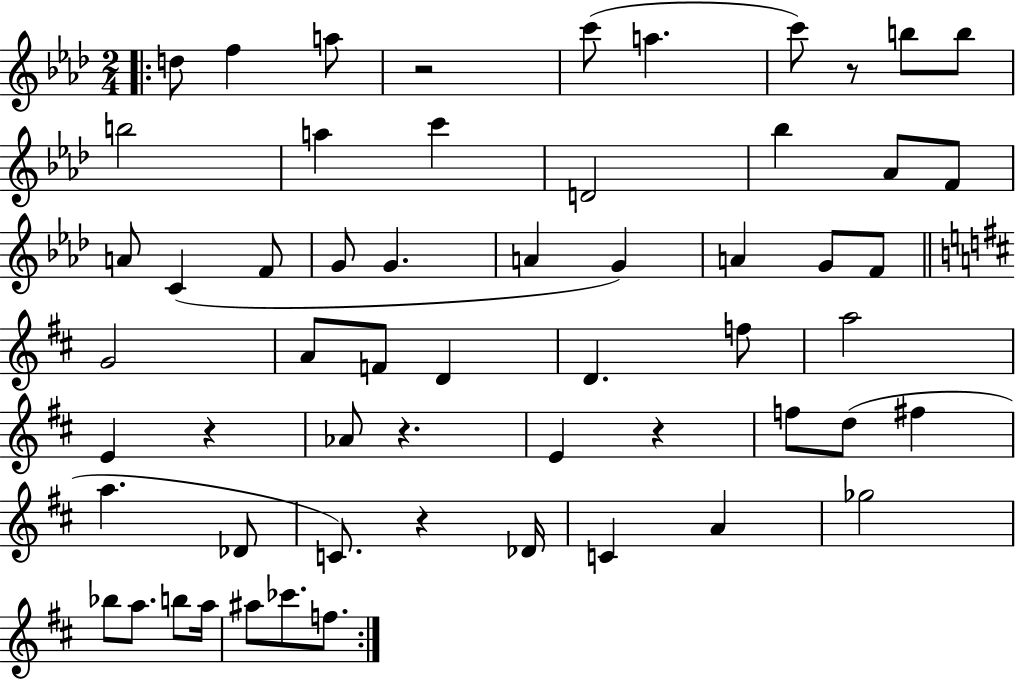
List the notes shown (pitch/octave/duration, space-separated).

D5/e F5/q A5/e R/h C6/e A5/q. C6/e R/e B5/e B5/e B5/h A5/q C6/q D4/h Bb5/q Ab4/e F4/e A4/e C4/q F4/e G4/e G4/q. A4/q G4/q A4/q G4/e F4/e G4/h A4/e F4/e D4/q D4/q. F5/e A5/h E4/q R/q Ab4/e R/q. E4/q R/q F5/e D5/e F#5/q A5/q. Db4/e C4/e. R/q Db4/s C4/q A4/q Gb5/h Bb5/e A5/e. B5/e A5/s A#5/e Cb6/e. F5/e.